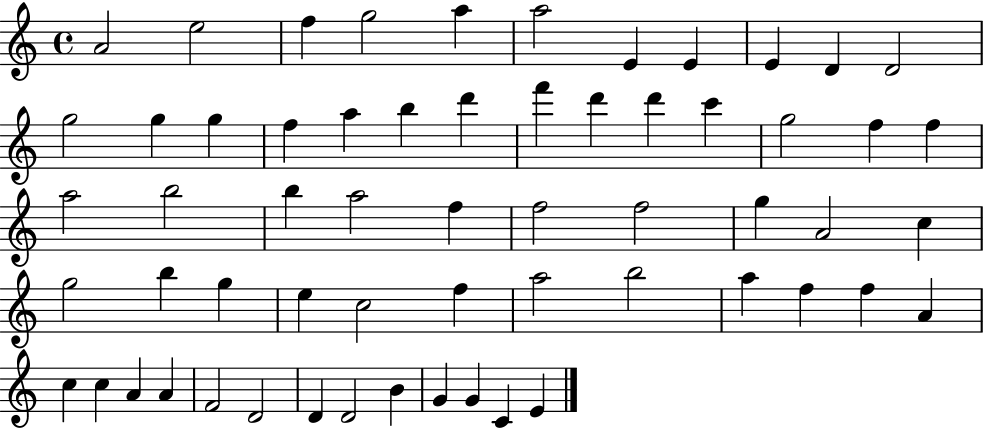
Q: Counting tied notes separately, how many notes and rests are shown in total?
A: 60